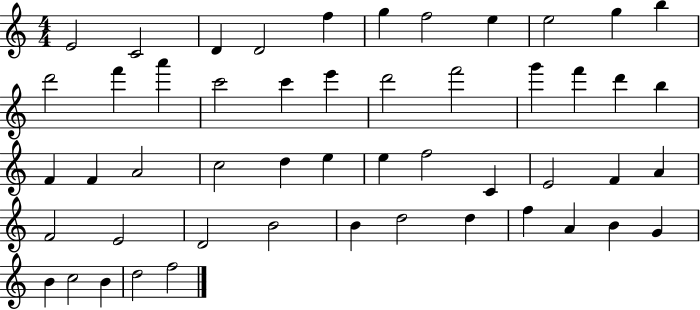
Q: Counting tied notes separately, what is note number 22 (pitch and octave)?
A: D6